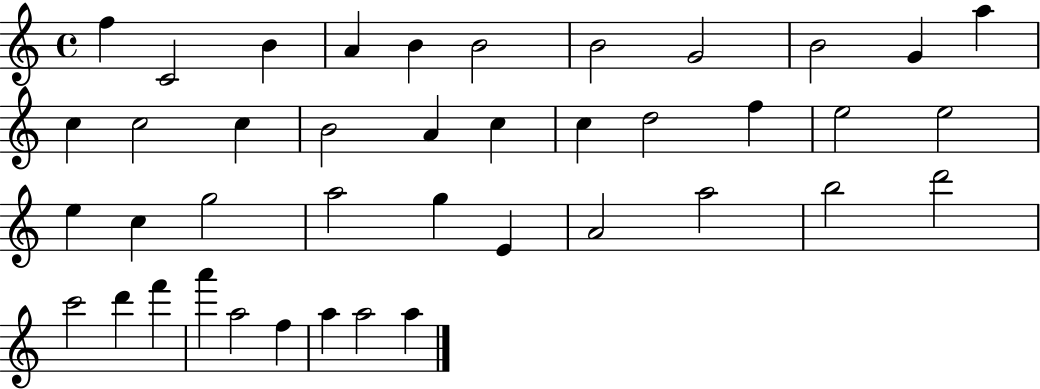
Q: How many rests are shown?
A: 0